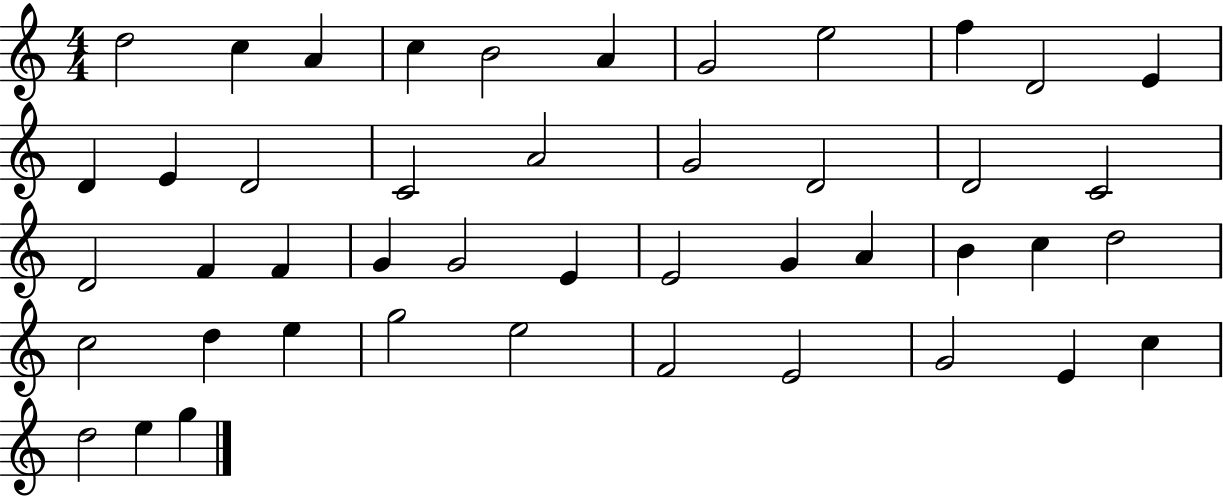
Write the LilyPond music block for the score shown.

{
  \clef treble
  \numericTimeSignature
  \time 4/4
  \key c \major
  d''2 c''4 a'4 | c''4 b'2 a'4 | g'2 e''2 | f''4 d'2 e'4 | \break d'4 e'4 d'2 | c'2 a'2 | g'2 d'2 | d'2 c'2 | \break d'2 f'4 f'4 | g'4 g'2 e'4 | e'2 g'4 a'4 | b'4 c''4 d''2 | \break c''2 d''4 e''4 | g''2 e''2 | f'2 e'2 | g'2 e'4 c''4 | \break d''2 e''4 g''4 | \bar "|."
}